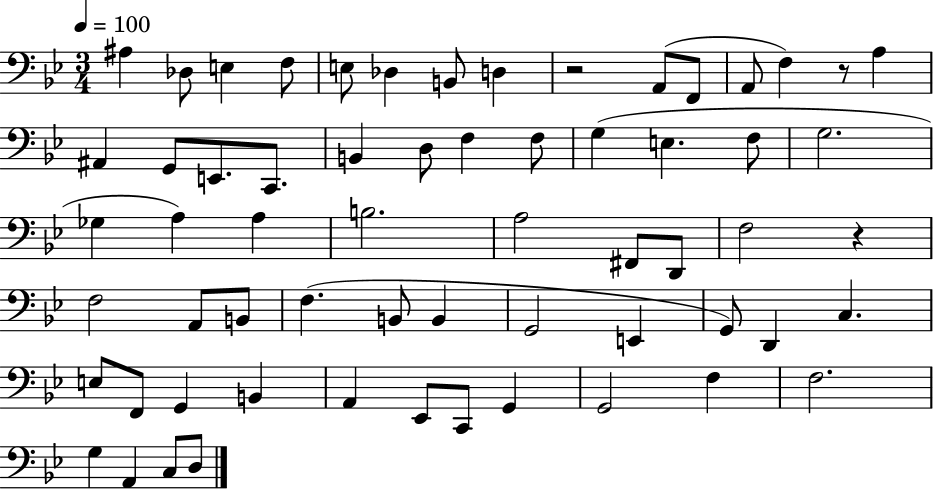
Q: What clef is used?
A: bass